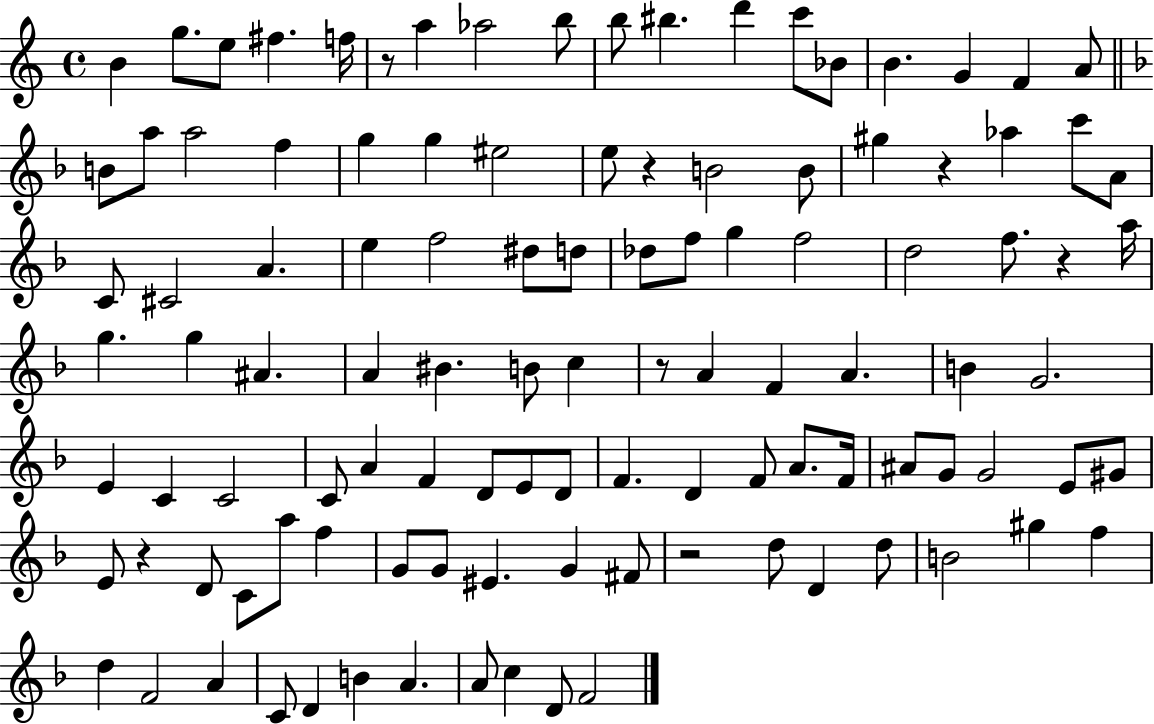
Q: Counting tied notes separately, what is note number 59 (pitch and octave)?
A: C4